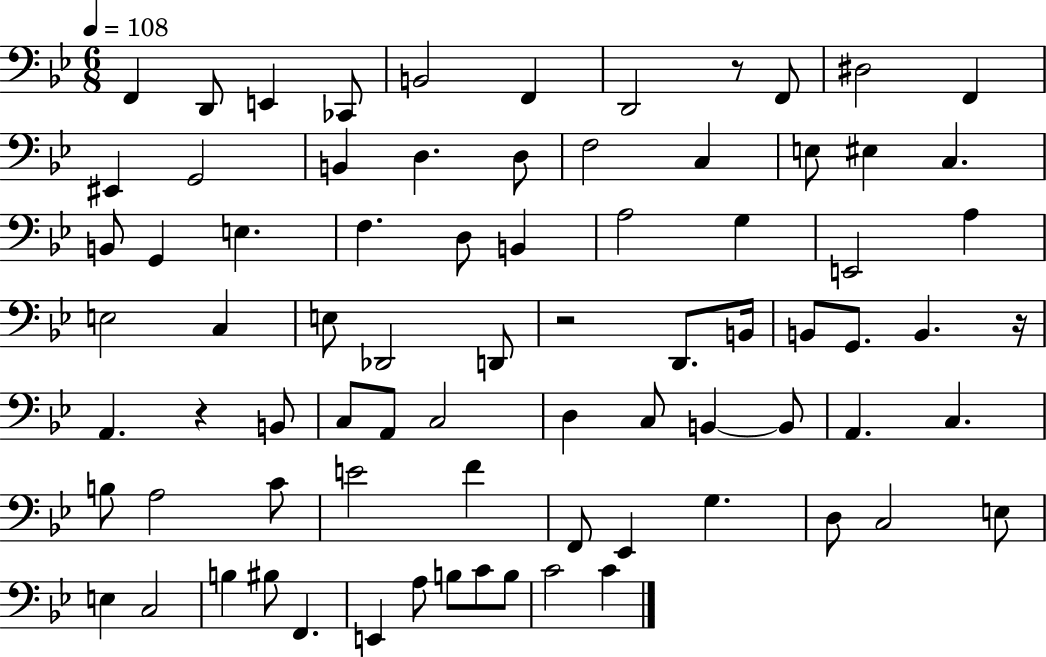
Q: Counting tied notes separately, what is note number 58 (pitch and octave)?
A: Eb2